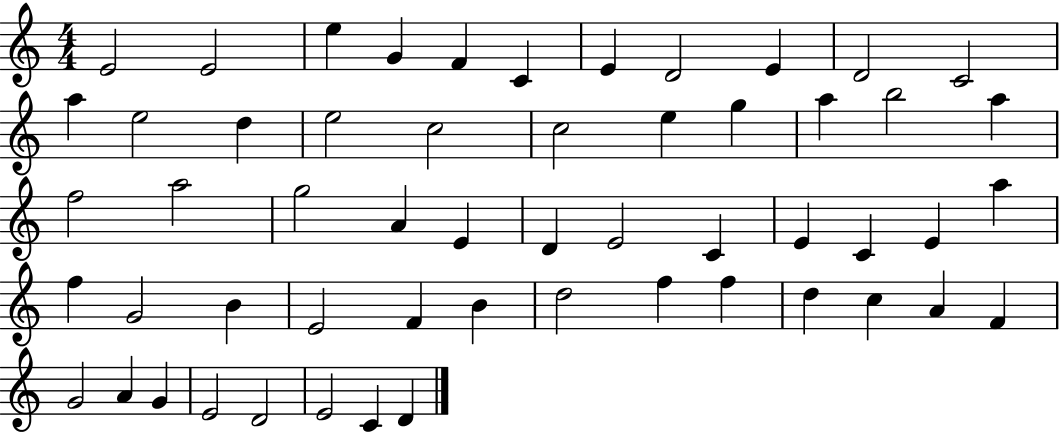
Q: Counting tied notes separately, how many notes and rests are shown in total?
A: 55